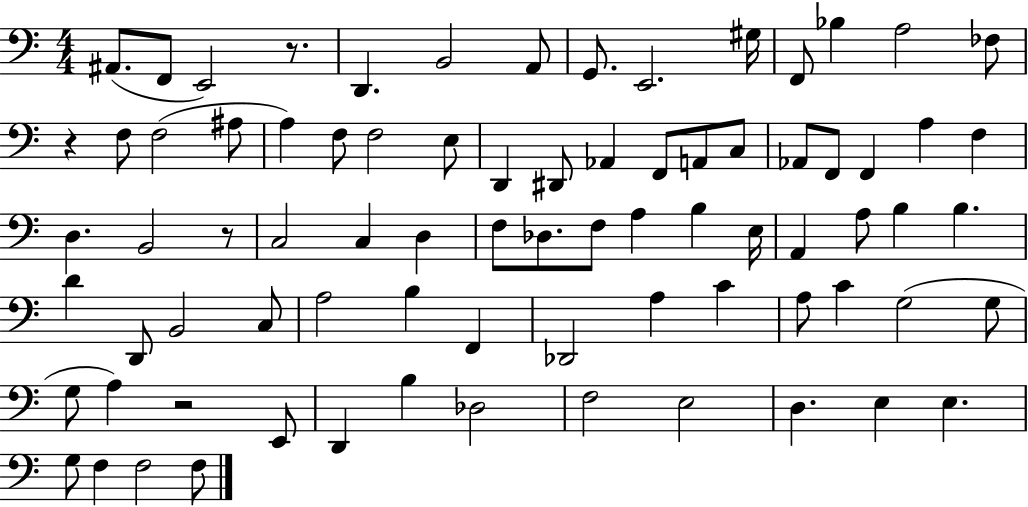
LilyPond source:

{
  \clef bass
  \numericTimeSignature
  \time 4/4
  \key c \major
  ais,8.( f,8 e,2) r8. | d,4. b,2 a,8 | g,8. e,2. gis16 | f,8 bes4 a2 fes8 | \break r4 f8 f2( ais8 | a4) f8 f2 e8 | d,4 dis,8 aes,4 f,8 a,8 c8 | aes,8 f,8 f,4 a4 f4 | \break d4. b,2 r8 | c2 c4 d4 | f8 des8. f8 a4 b4 e16 | a,4 a8 b4 b4. | \break d'4 d,8 b,2 c8 | a2 b4 f,4 | des,2 a4 c'4 | a8 c'4 g2( g8 | \break g8 a4) r2 e,8 | d,4 b4 des2 | f2 e2 | d4. e4 e4. | \break g8 f4 f2 f8 | \bar "|."
}